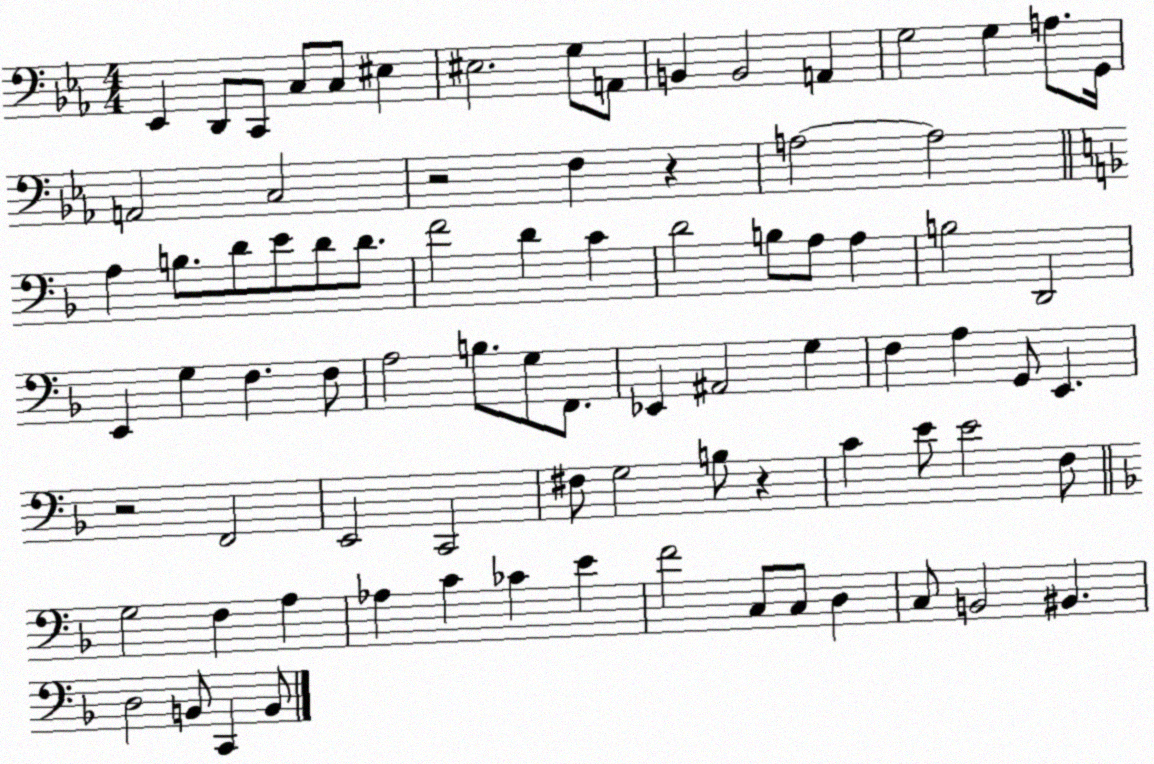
X:1
T:
M:4/4
L:1/8
K:Eb clef=bass
E,,2 D,, C,, C, C, ^E,2 | ^E,6 G, =A,, | =B,,2 =B,,4 =A,,2 | G,4 G,2 =A,3/2 G,,/2 |
=A,,4 C,4 | z4 F,2 z2 | =A,4- =A,4 ||
K:F clef=bass
A,2 =B,3/2 D E D D3/2 | F4 D2 C2 | D4 =B, A, A,2 | =B,4 D,,4 |
E,,2 G,2 F,3 F, | A,4 =B,3/2 G, F,,3/2 | _E,,2 ^A,,4 G,2 | F,2 A,2 G,, E,,3 |
z4 F,,4 | E,,4 C,,4 | ^F, G,4 =B, z2 | C2 E E4 F, ||
K:Dm clef=bass
G,4 F,2 A,2 | _A,2 C2 _C2 E2 | F4 C, C, D,2 | C, =B,,4 ^B,,3 |
D,4 =B,, C,,2 =B,, |]